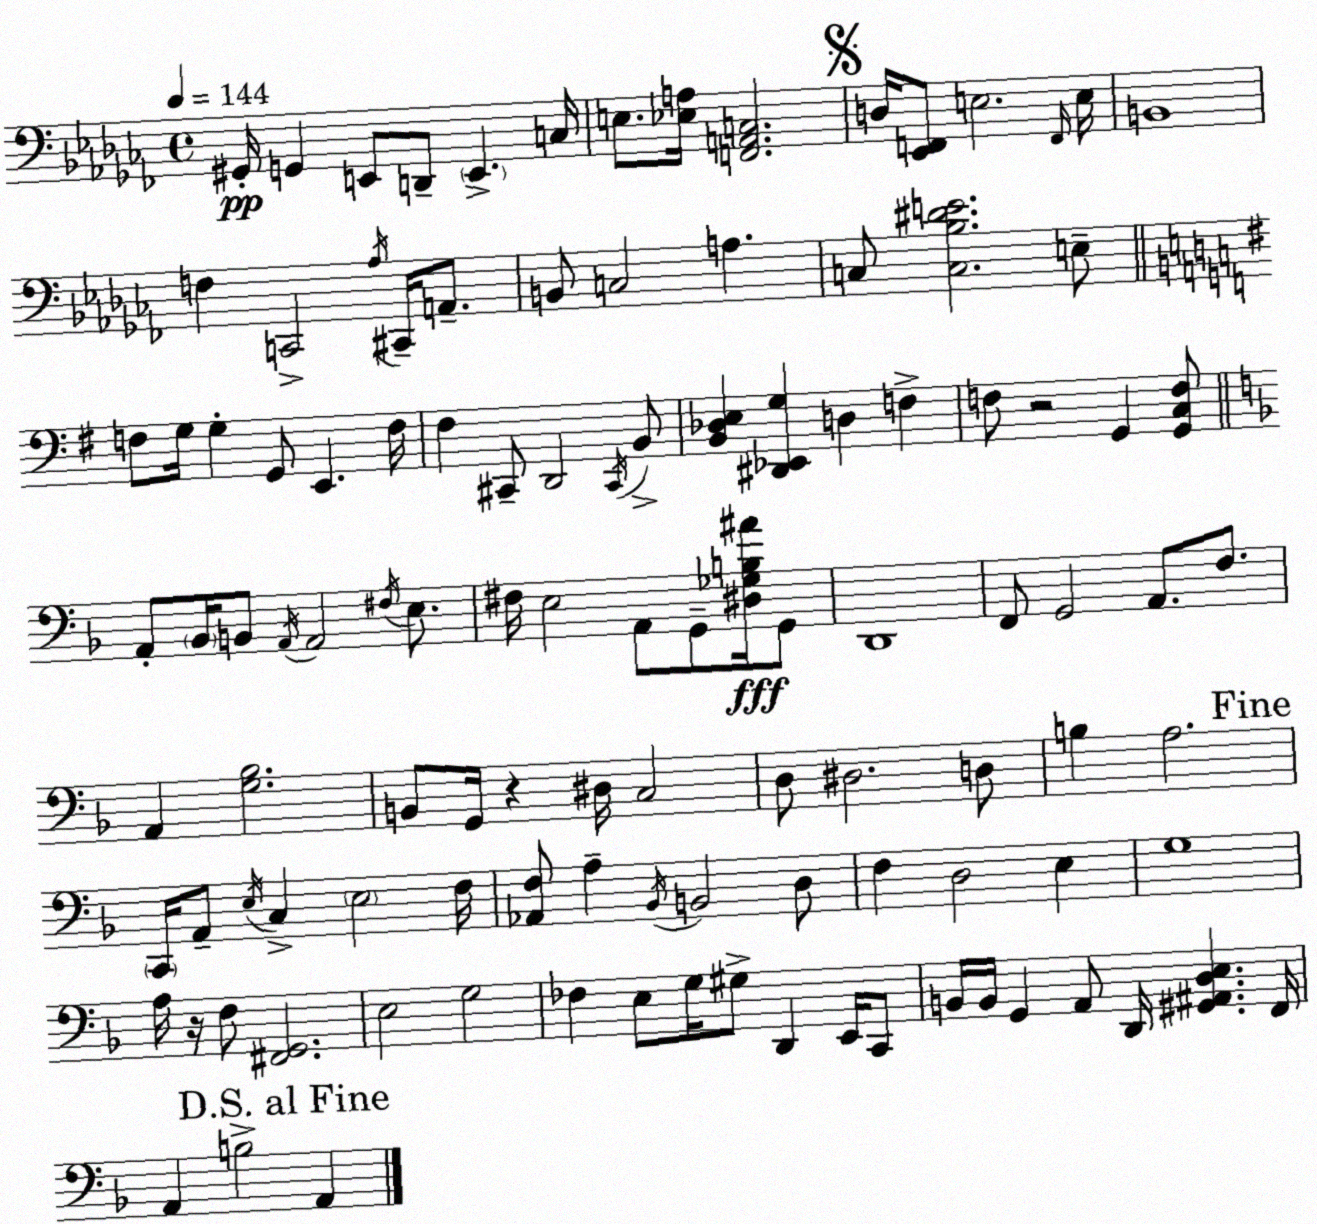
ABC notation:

X:1
T:
M:C
L:1/8
Q:1/4=144
K:Abm clef=bass
!pp!.^G,,/2 =G,,2 =E,, !tenuto!=D,, !accent!=E,,3 =C,/2 | =E,3/2 [_E,=A,]/2 [=F,,=A,,=C,]6 !segno!| =D,/2 [E,,=F,,] =E,6 {=F,,/2} =E,/2 | =B,,8 |
=F,2 !accent!=C,,4 {/A,/2} !tenuto!^C,,/2 !tenuto!=A,,3/2 | =B,, =C,4 =A,3 | =C, [=C,B,^D=E]6 !tenuto!=E, ||
K:Em clef=bass
=F, G,/2 .G,2 G,, E,,3 =F,/2 | F,2 !tenuto!^C,, D,,4 {/^C,,/2} !accent!B,, | [B,,_D,E,]2 [^D,,_E,,G,]2 =D,2 !accent!=F,2 | =F, z4 G,,2 [G,,C,=F,] ||
K:F clef=bass
.A,, B,,/2 =B,, {/A,,/2} A,,4 {/^F,/2} E,3/2 | ^F,/2 E,4 A,, !tenuto!G,, !fff![^D,_G,=B,^A]/2 =G,, | D,,8 | F,, G,,4 A,,3/2 F,3/2 |
A,,2 [G,B,]6 | =B,, G,,/2 z2 ^D,/2 C,4 | D, ^D,6 =D, | =B,2 A,6 "^Fine"|
C,,/2 !tenuto!A,, {/E,/2} !accent!C,2 E,4 F,/2 | [_A,,F,] !tenuto!=A,2 {/B,,/2} =B,,4 D, | F,2 D,4 E,2 | G,8 |
A,/2 z/2 F, [^F,,G,,]6 | E,4 G,4 | _F,2 E, G,/2 !accent!^G, D,,2 E,,/2 C,, | =B,,/2 =B,,/2 G,,2 A,, D,,/2 [^G,,^A,,D,E,]3 F,,/2 |
A,,2 !accent!=B,4 A,,2 "^D.S. al Fine"|]